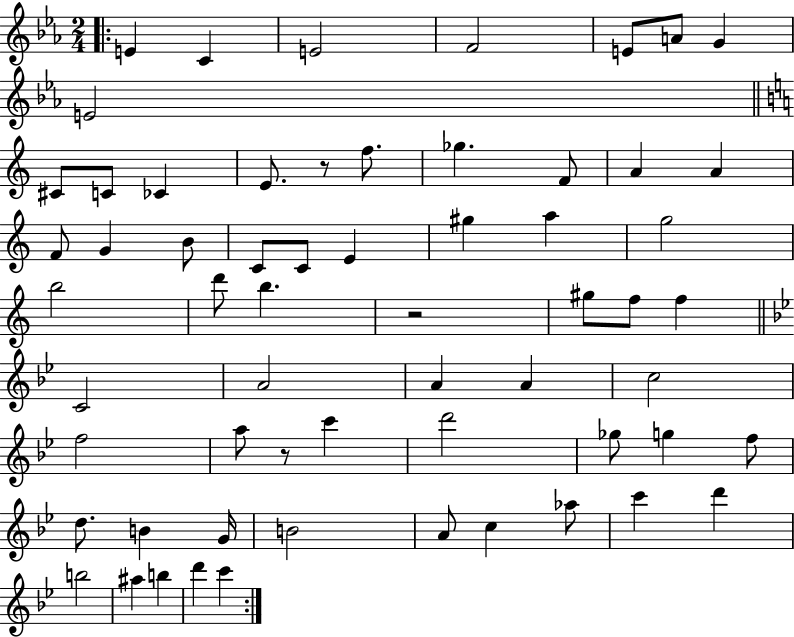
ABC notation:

X:1
T:
M:2/4
L:1/8
K:Eb
|: =E2 C2 | =E4 | F4 | =E =A G2 |
=E4 ||
K:C
^C =C _C2 | E3/2 z f3/2 | _g3 F | A2 A2 |
F G2 B | C C E2 | ^g2 a2 | g4 |
b4 | d' b3 | z4 | ^g f f2 ||
K:Bb
C4 | A4 | A2 A2 | c4 |
f4 | a z c'2 | d'4 | _g =g2 f |
d3/2 =B2 G/2 | =B4 | A c2 _a | c'2 d'2 |
=b4 | ^a2 =b2 | d'2 c'2 :|